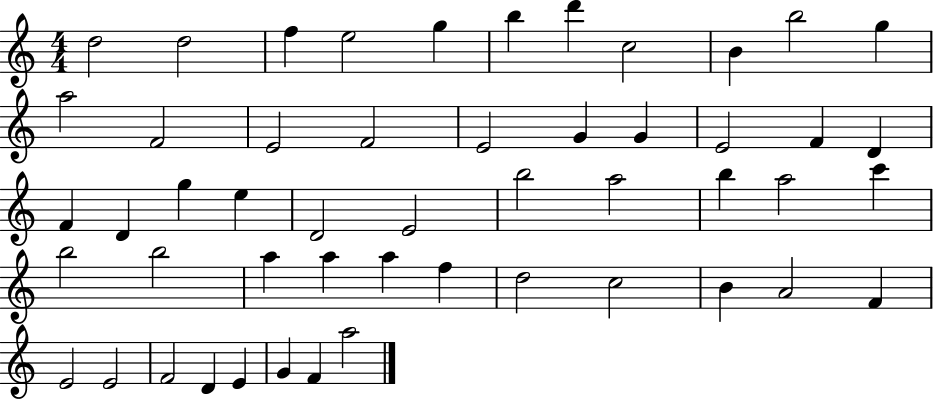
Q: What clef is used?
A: treble